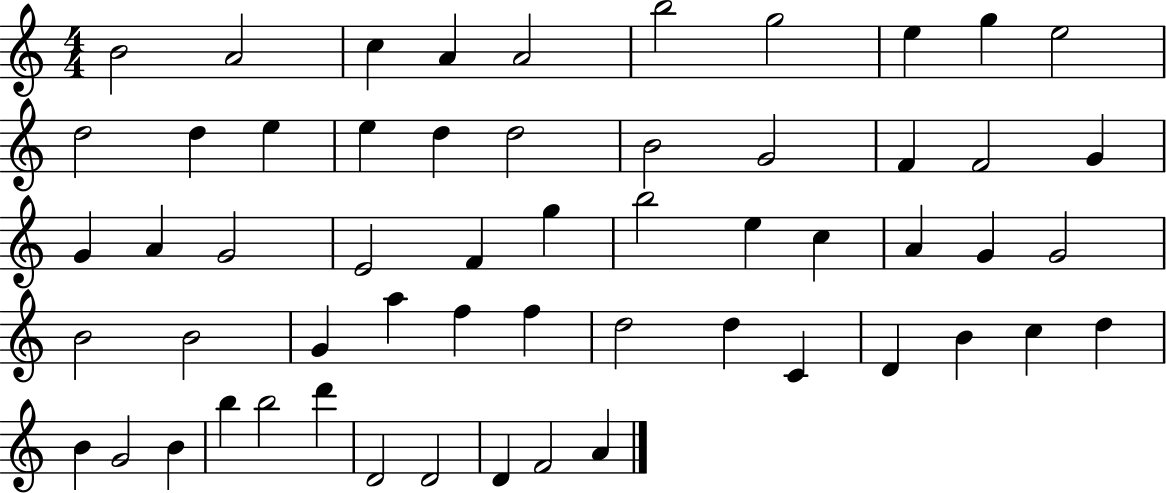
B4/h A4/h C5/q A4/q A4/h B5/h G5/h E5/q G5/q E5/h D5/h D5/q E5/q E5/q D5/q D5/h B4/h G4/h F4/q F4/h G4/q G4/q A4/q G4/h E4/h F4/q G5/q B5/h E5/q C5/q A4/q G4/q G4/h B4/h B4/h G4/q A5/q F5/q F5/q D5/h D5/q C4/q D4/q B4/q C5/q D5/q B4/q G4/h B4/q B5/q B5/h D6/q D4/h D4/h D4/q F4/h A4/q